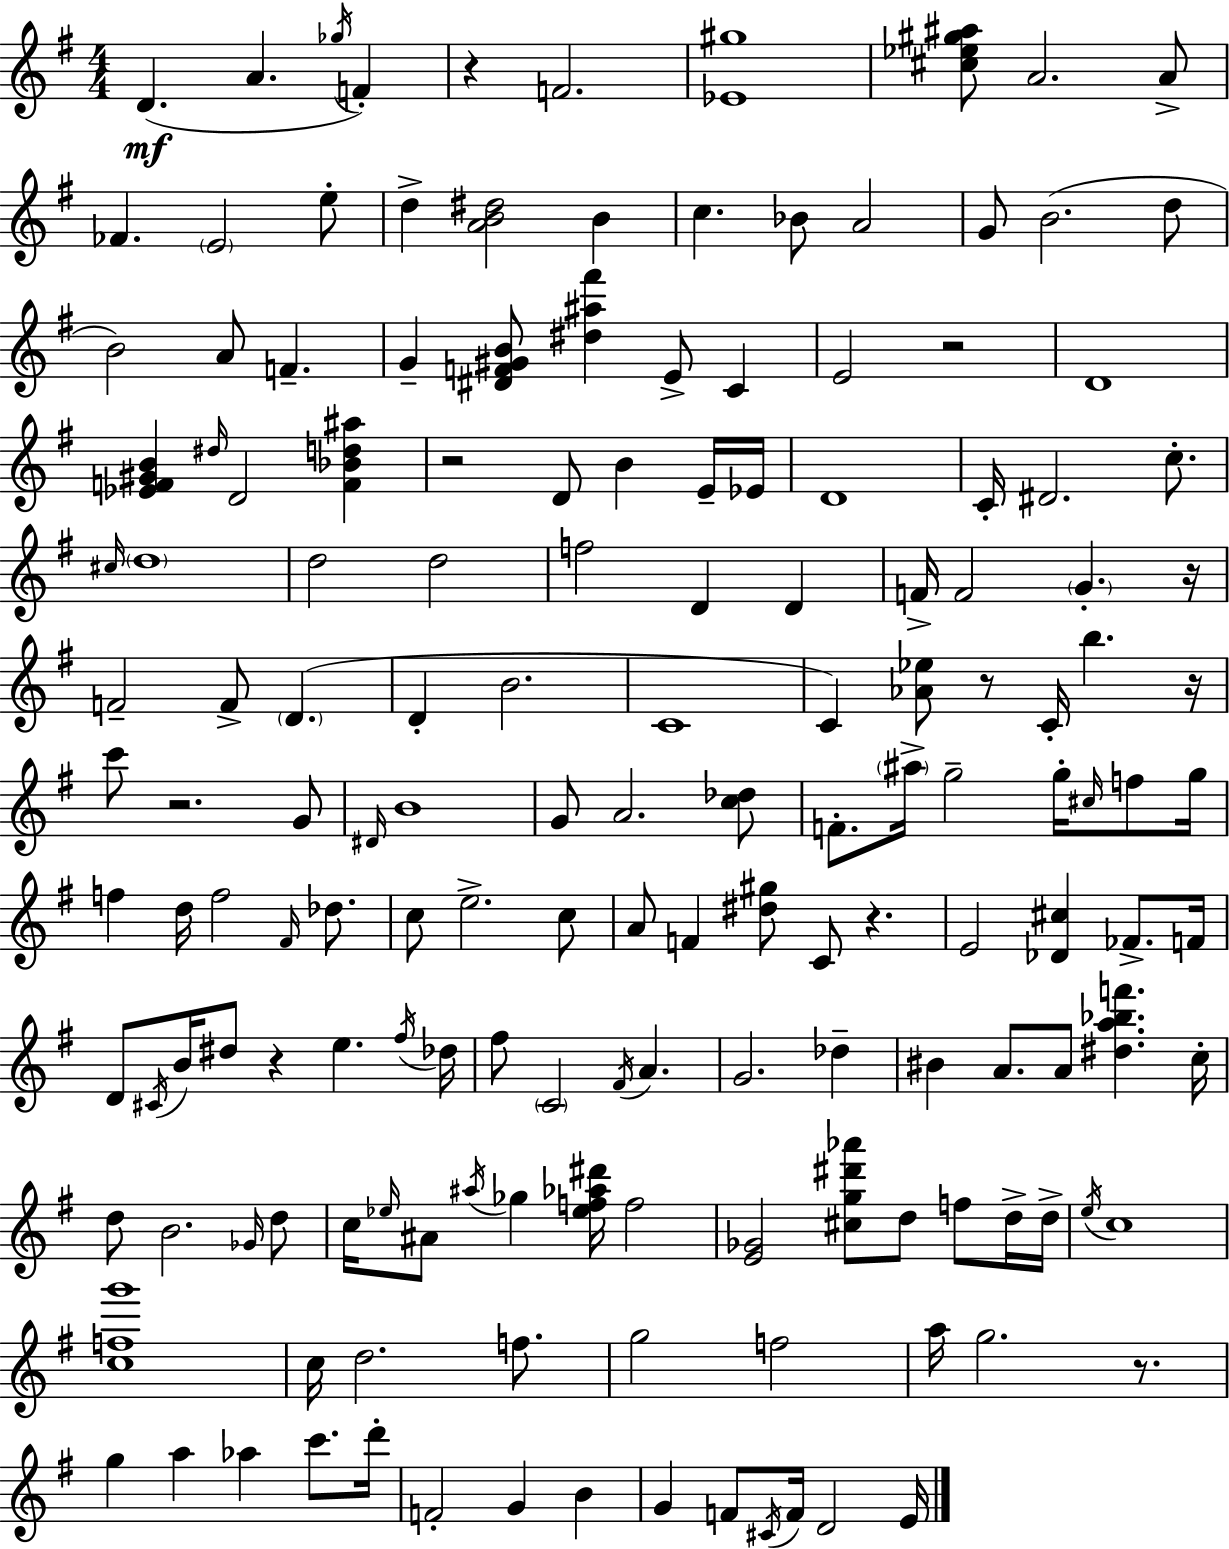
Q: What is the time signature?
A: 4/4